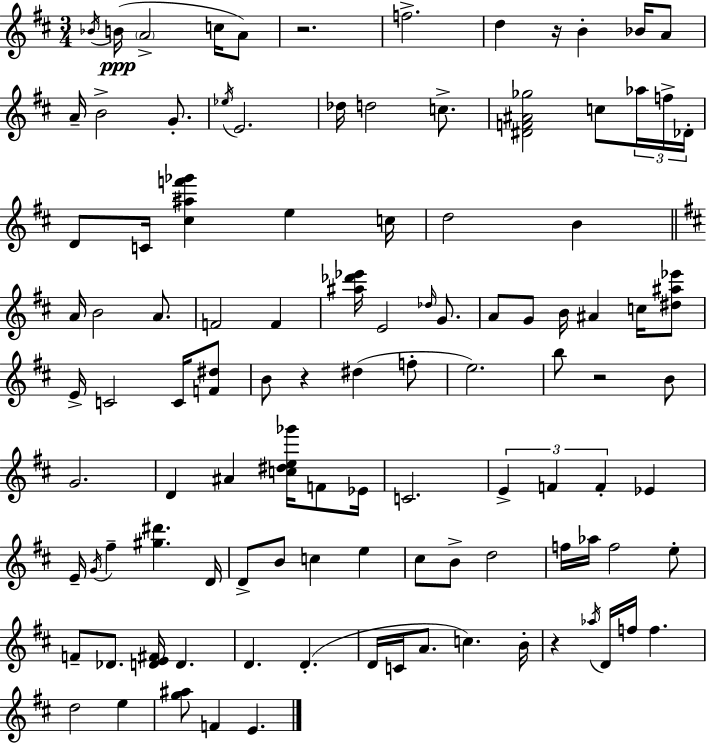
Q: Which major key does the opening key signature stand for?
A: D major